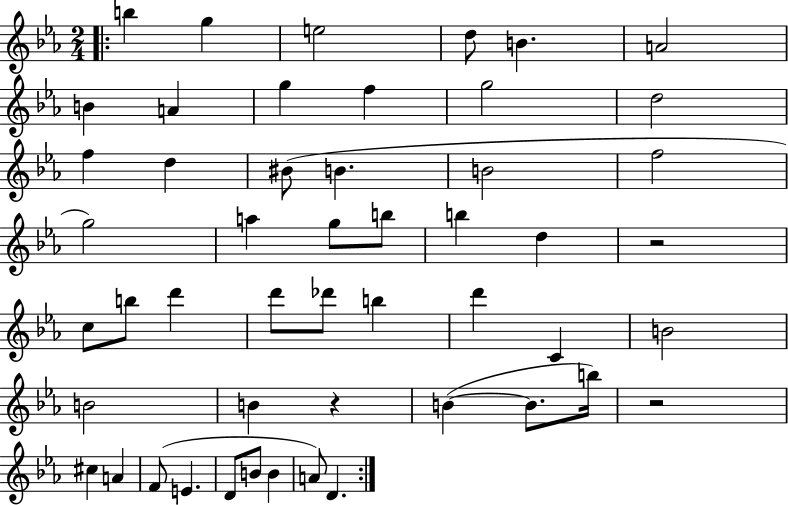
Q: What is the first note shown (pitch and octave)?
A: B5